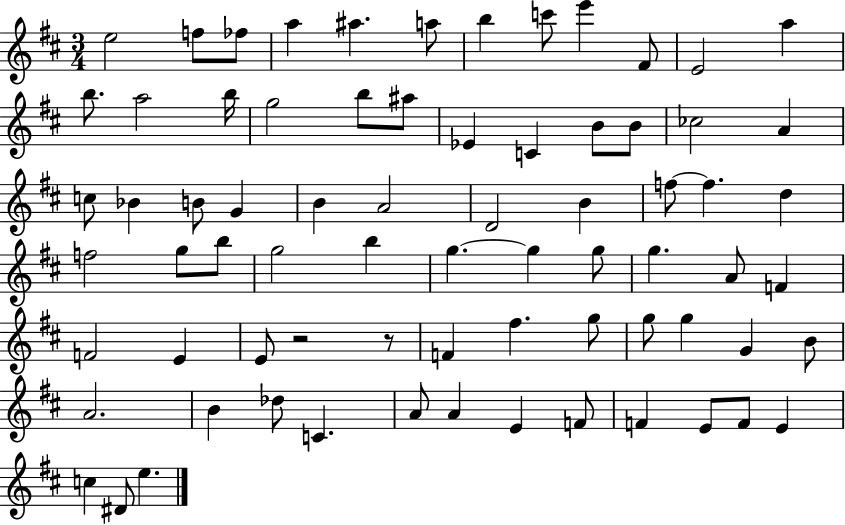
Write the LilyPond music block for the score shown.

{
  \clef treble
  \numericTimeSignature
  \time 3/4
  \key d \major
  e''2 f''8 fes''8 | a''4 ais''4. a''8 | b''4 c'''8 e'''4 fis'8 | e'2 a''4 | \break b''8. a''2 b''16 | g''2 b''8 ais''8 | ees'4 c'4 b'8 b'8 | ces''2 a'4 | \break c''8 bes'4 b'8 g'4 | b'4 a'2 | d'2 b'4 | f''8~ f''4. d''4 | \break f''2 g''8 b''8 | g''2 b''4 | g''4.~ g''4 g''8 | g''4. a'8 f'4 | \break f'2 e'4 | e'8 r2 r8 | f'4 fis''4. g''8 | g''8 g''4 g'4 b'8 | \break a'2. | b'4 des''8 c'4. | a'8 a'4 e'4 f'8 | f'4 e'8 f'8 e'4 | \break c''4 dis'8 e''4. | \bar "|."
}